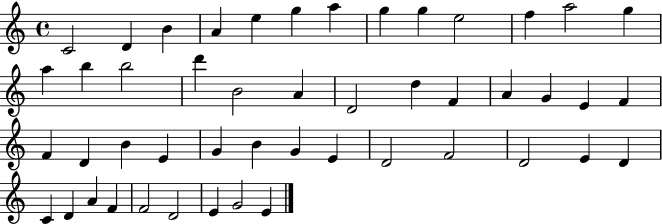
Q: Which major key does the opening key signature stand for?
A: C major